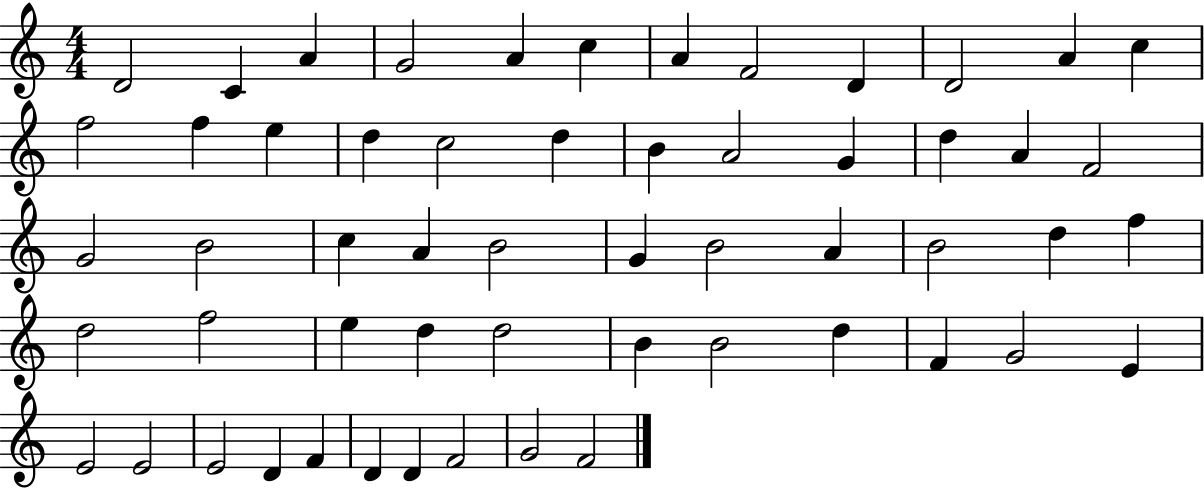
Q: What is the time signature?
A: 4/4